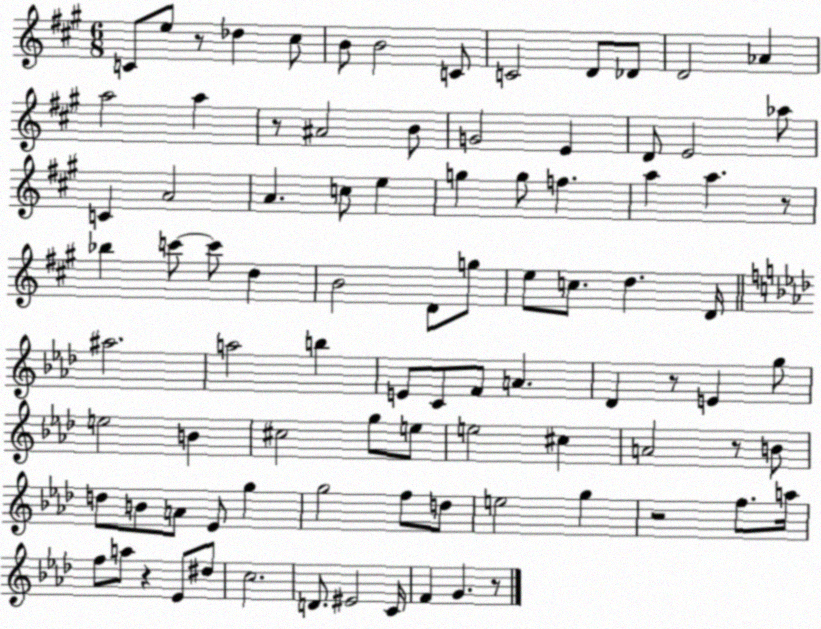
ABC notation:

X:1
T:
M:6/8
L:1/8
K:A
=C e z _d2 ^c | B B4 =C | =C4 D _D | D4 _A2 |
a4 a2 | z ^A4 B | =G4 E2 | D E4 _a |
=C2 A4 | A3 =c e2 | =g2 =g =f3 | a2 a3 z |
_b2 =c'- =c' d2 | B4 D =g | e =c3/2 d3 D/2 ||
K:Fm
^a6 | =a4 =b2 | =E C F =A3 | D2 z =E2 g |
=e4 =B2 | ^c4 g =e | =e4 ^c2 | =A4 z =B |
=d =B =A E g2 | g4 f =d | =e4 g2 | z4 f3/2 =a/2 |
f =a z2 E ^d | c6 | =D3/2 ^E4 C/2 | F2 G3 z |]